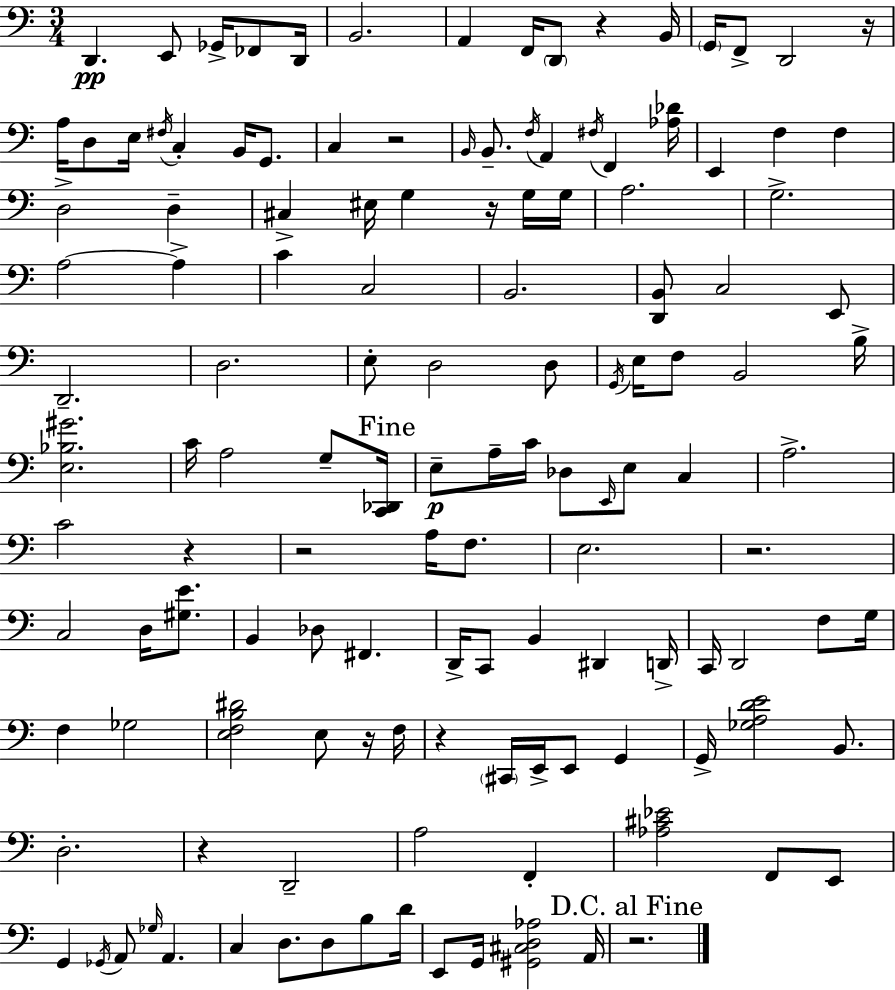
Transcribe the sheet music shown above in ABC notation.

X:1
T:
M:3/4
L:1/8
K:C clef=bass
!pp!D,,3 E,, !accent!_G,,/2 _F,, D,,/2 | B,,6 | A,,2 F,,/2 D,, z2 B,,/2 | G,,/2 !accent!F,, D,,4 z/2 |
A,/2 D, E,/2 {/^F,/2} .C,2 B,,/2 G,,3/2 | C,2 z4 | {B,,/2} !tenuto!B,,3/2 {/F,/2} A,,2 {/^F,/2} =F,,2 [_A,_D]/2 | E,,2 F,2 F,2 |
!accent!D,4 !tenuto!D,2 | !accent!^C,2 ^E,/2 G,2 z/2 G,/2 G,/2 | A,6 | !accent!G,6 |
A,4- !accent!A,2 | C2 C,4 | B,,6 | [D,,B,,] C,4 E,, |
!tenuto!D,,6 | D,6 | .E, D,4 D, | {/G,,/2} E,/2 F, B,,4 !accent!B,/2 |
[E,_B,^G]6 | C/2 A,4 !tenuto!G, [C,,_D,,]/2 "^Fine"| !p!!tenuto!E, !tenuto!A,/2 C/2 _D, {E,,/2} E, C,2 | !accent!A,6 |
C4 z2 | z4 A,/2 F,3/2 | E,6 | z6 |
C,4 D,/2 [^G,E]3/2 | B,,2 _D, ^F,,3 | !accent!D,,/2 C,, B,,2 ^D,,2 !accent!=D,,/2 | C,,/2 D,,4 F, G,/2 |
F,2 _G,4 | [E,F,B,^D]4 E, z/2 F,/2 | z2 ^C,,/2 !accent!E,,/2 E,, G,,2 | !accent!G,,/2 [_G,A,DE]4 B,,3/2 |
.D,6 | z2 !tenuto!D,,4 | A,4 .F,,2 | [_A,^C_E]4 F,, =E,, |
G,,2 {/_G,,/2} A,, {_G,/2} A,,3 | C,2 D,3/2 D, B, D/2 | E,, G,,/2 [^G,,^C,D,_A,]4 =A,,/2 | z6 "^D.C. al Fine"|]